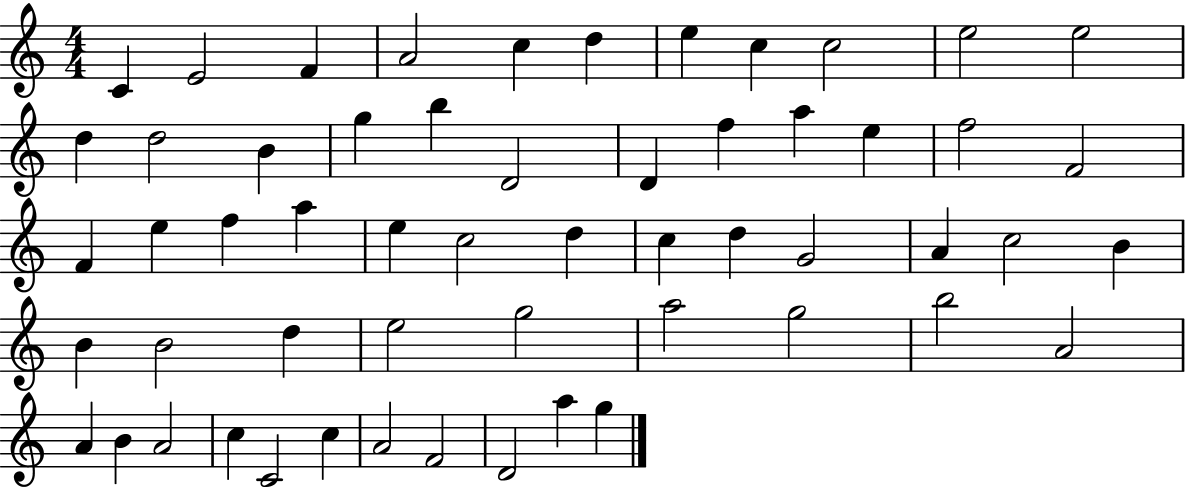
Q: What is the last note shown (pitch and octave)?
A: G5